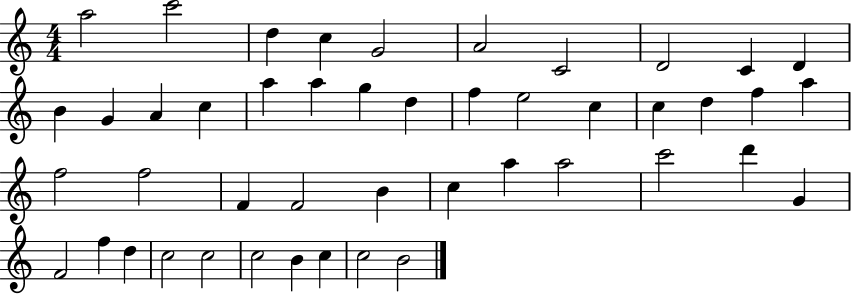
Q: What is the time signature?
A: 4/4